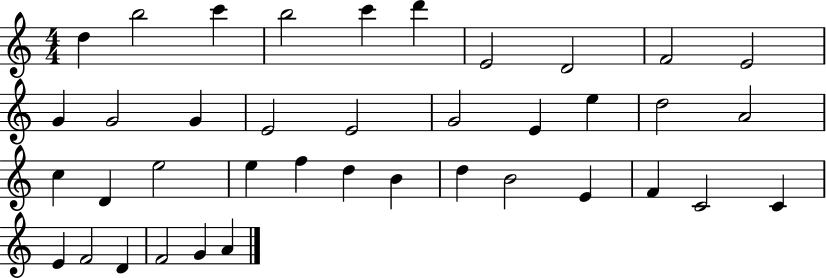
{
  \clef treble
  \numericTimeSignature
  \time 4/4
  \key c \major
  d''4 b''2 c'''4 | b''2 c'''4 d'''4 | e'2 d'2 | f'2 e'2 | \break g'4 g'2 g'4 | e'2 e'2 | g'2 e'4 e''4 | d''2 a'2 | \break c''4 d'4 e''2 | e''4 f''4 d''4 b'4 | d''4 b'2 e'4 | f'4 c'2 c'4 | \break e'4 f'2 d'4 | f'2 g'4 a'4 | \bar "|."
}